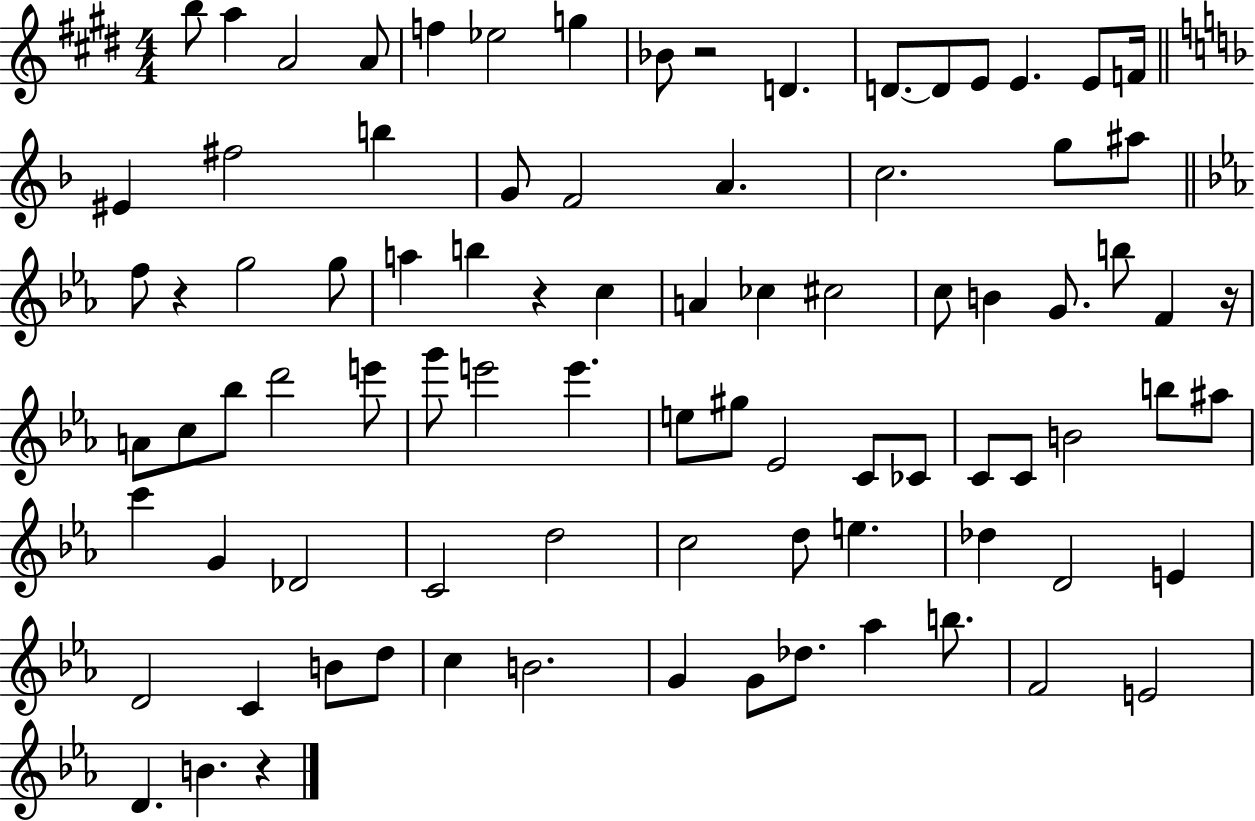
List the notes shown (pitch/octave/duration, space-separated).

B5/e A5/q A4/h A4/e F5/q Eb5/h G5/q Bb4/e R/h D4/q. D4/e. D4/e E4/e E4/q. E4/e F4/s E#4/q F#5/h B5/q G4/e F4/h A4/q. C5/h. G5/e A#5/e F5/e R/q G5/h G5/e A5/q B5/q R/q C5/q A4/q Cb5/q C#5/h C5/e B4/q G4/e. B5/e F4/q R/s A4/e C5/e Bb5/e D6/h E6/e G6/e E6/h E6/q. E5/e G#5/e Eb4/h C4/e Cb4/e C4/e C4/e B4/h B5/e A#5/e C6/q G4/q Db4/h C4/h D5/h C5/h D5/e E5/q. Db5/q D4/h E4/q D4/h C4/q B4/e D5/e C5/q B4/h. G4/q G4/e Db5/e. Ab5/q B5/e. F4/h E4/h D4/q. B4/q. R/q